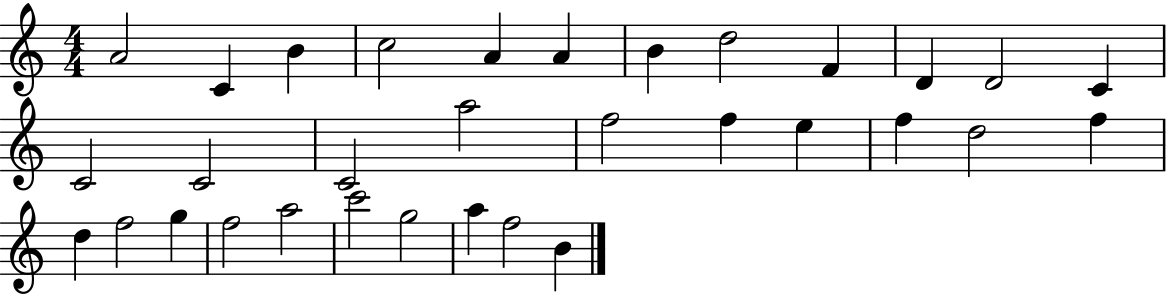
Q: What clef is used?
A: treble